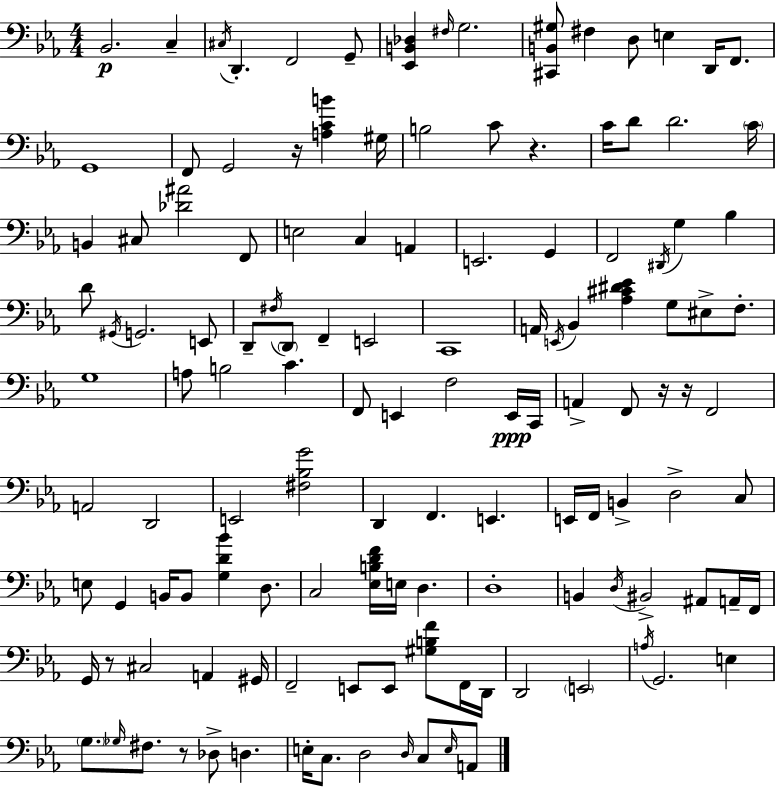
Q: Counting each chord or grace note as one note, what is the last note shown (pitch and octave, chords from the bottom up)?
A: A2